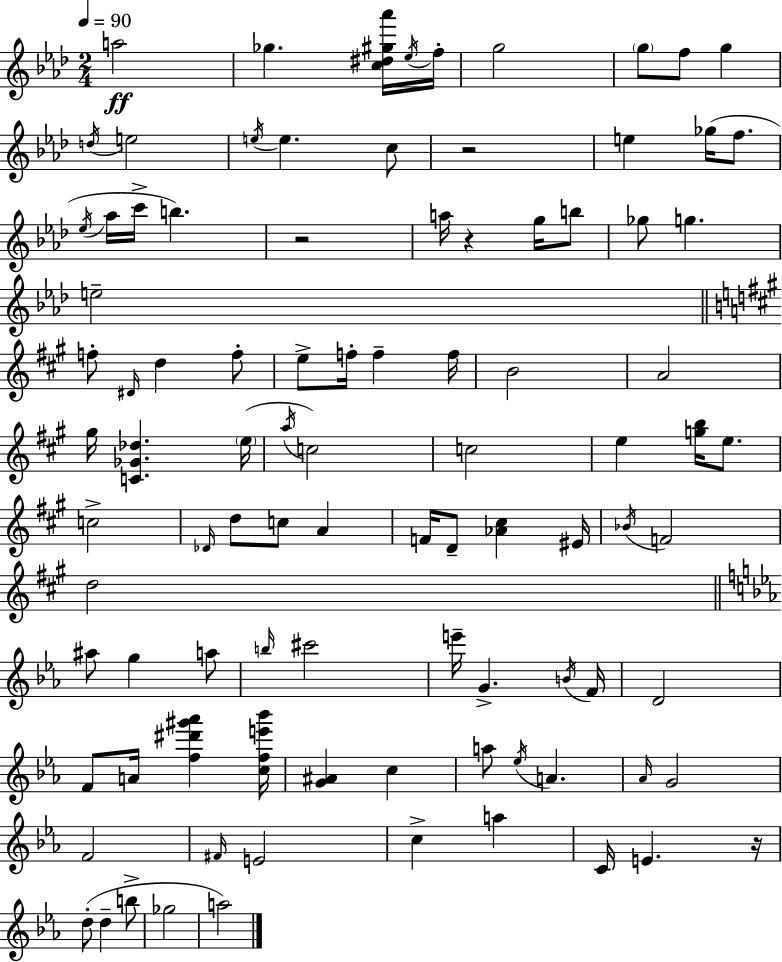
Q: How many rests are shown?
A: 4